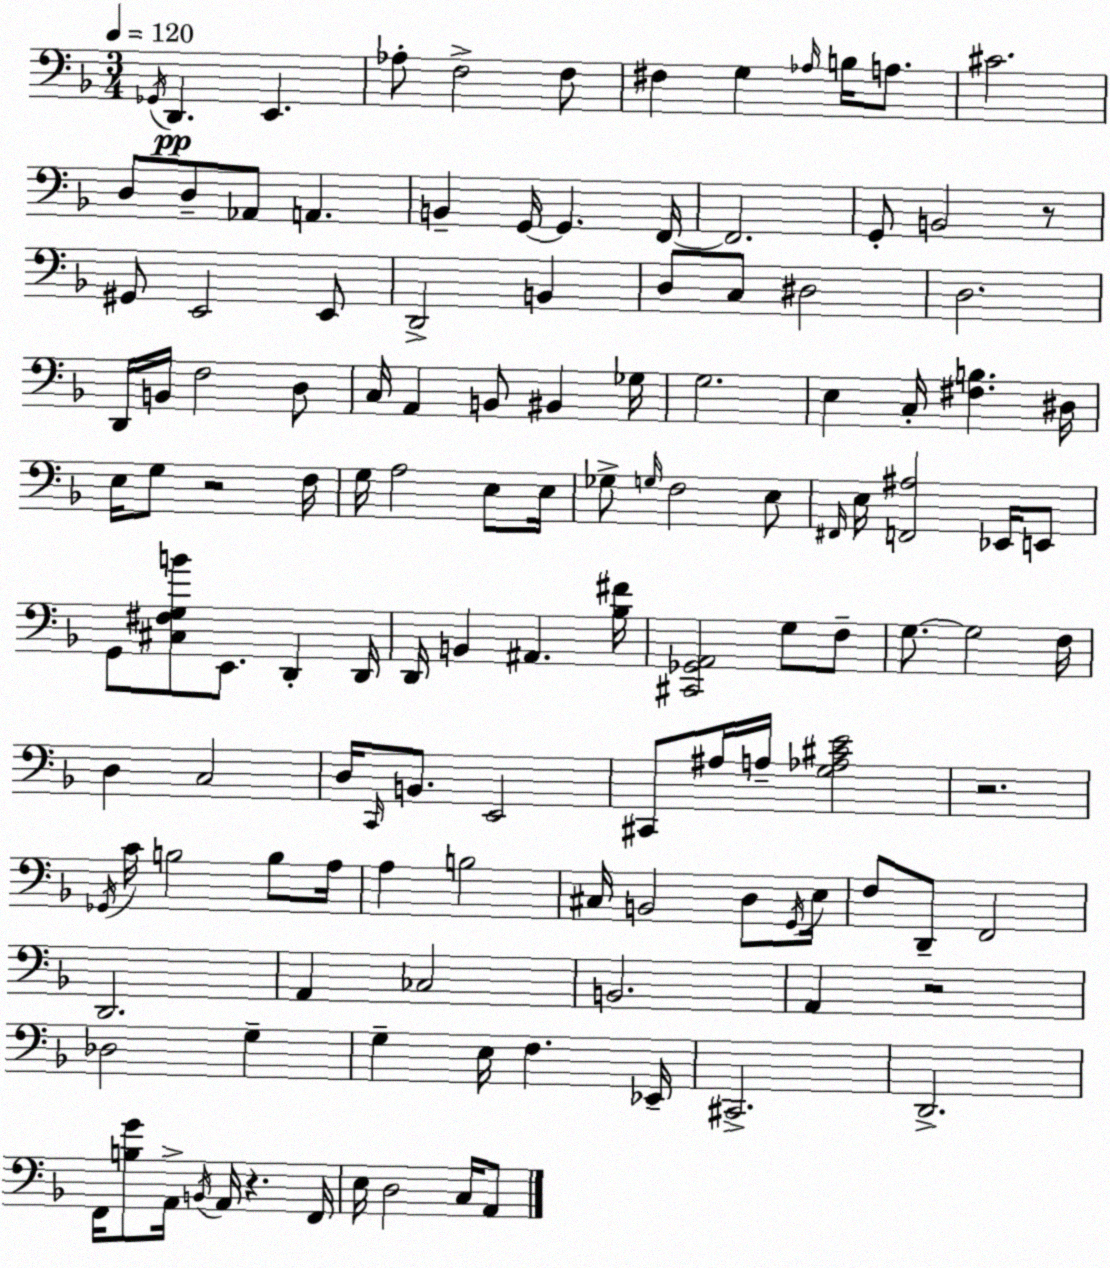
X:1
T:
M:3/4
L:1/8
Q:1/4=120
K:F clef=bass
{/_G,,/2} !pp!D,,3 E,,3 | ._A, !accent!F,4 F, | ^F,2 G,2 {_A,/2} =B,/2 =A,3/2 | ^C6 |
D, !tenuto!D, _A,, =A,,3 | !tenuto!=B,,2 G,,/2- G,,3 F,,/2- | F,,6 | .G,, =B,,4 z |
^G,, E,,4 E,, | !accent!D,,4 =B,,2 | D, C, ^D,4 | D,6 |
D,,/2 =B,,/2 F,4 D, | C,/2 A,,2 =B,, ^B,,2 _G,/2 | G,6 | E,2 .C,/2 [^F,=B,]3 ^D,/2 |
E,/2 G, z4 F,/2 | G,/2 A,4 E, E,/2 | !accent!_G, {=G,/2} F,4 E, | {^F,,/2} E,/2 [=F,,^A,]4 _E,,/2 =E,, |
G,, [^C,^F,G,=B] E,,3/2 .D,,2 D,,/2 | D,,/2 =B,,2 ^A,,3 [_B,^F]/2 | [^C,,_G,,A,,]4 =G, !tenuto!F, | G,3/2- G,4 F,/2 |
D,2 C,4 | D,/2 {C,,/2} =B,,3/2 E,,4 | ^C,, ^A,/2 !tenuto!=A,/2 [G,_A,^CE]4 | z6 |
{/_G,,/2} C/2 =B,4 =B, A,/2 | A,2 =B,4 | ^C,/2 =B,,4 D, {/G,,/2} E,/2 | F, !tenuto!D,, F,,4 |
D,,6 | A,,2 _C,4 | =B,,6 | A,,2 z4 |
_D,4 !tenuto!G,2 | !tenuto!G,2 E,/2 F,3 !tenuto!_E,,/2 | !accent!^C,,6 | !accent!D,,6 |
F,,/2 [=B,G] !accent!A,,/2 {/=B,,/2} A,,/2 z3 F,,/2 | E,/2 D,4 C,/2 A,, |]